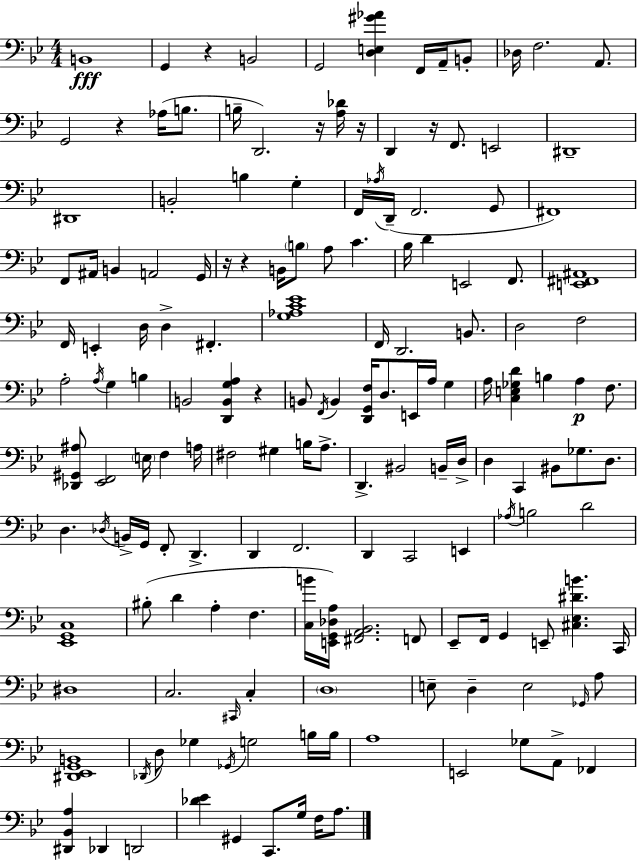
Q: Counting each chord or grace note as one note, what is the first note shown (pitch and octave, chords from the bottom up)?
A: B2